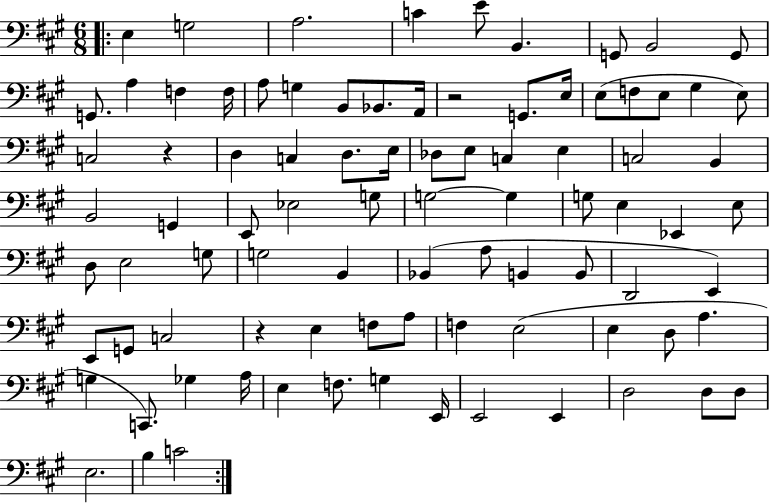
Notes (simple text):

E3/q G3/h A3/h. C4/q E4/e B2/q. G2/e B2/h G2/e G2/e. A3/q F3/q F3/s A3/e G3/q B2/e Bb2/e. A2/s R/h G2/e. E3/s E3/e F3/e E3/e G#3/q E3/e C3/h R/q D3/q C3/q D3/e. E3/s Db3/e E3/e C3/q E3/q C3/h B2/q B2/h G2/q E2/e Eb3/h G3/e G3/h G3/q G3/e E3/q Eb2/q E3/e D3/e E3/h G3/e G3/h B2/q Bb2/q A3/e B2/q B2/e D2/h E2/q E2/e G2/e C3/h R/q E3/q F3/e A3/e F3/q E3/h E3/q D3/e A3/q. G3/q C2/e. Gb3/q A3/s E3/q F3/e. G3/q E2/s E2/h E2/q D3/h D3/e D3/e E3/h. B3/q C4/h